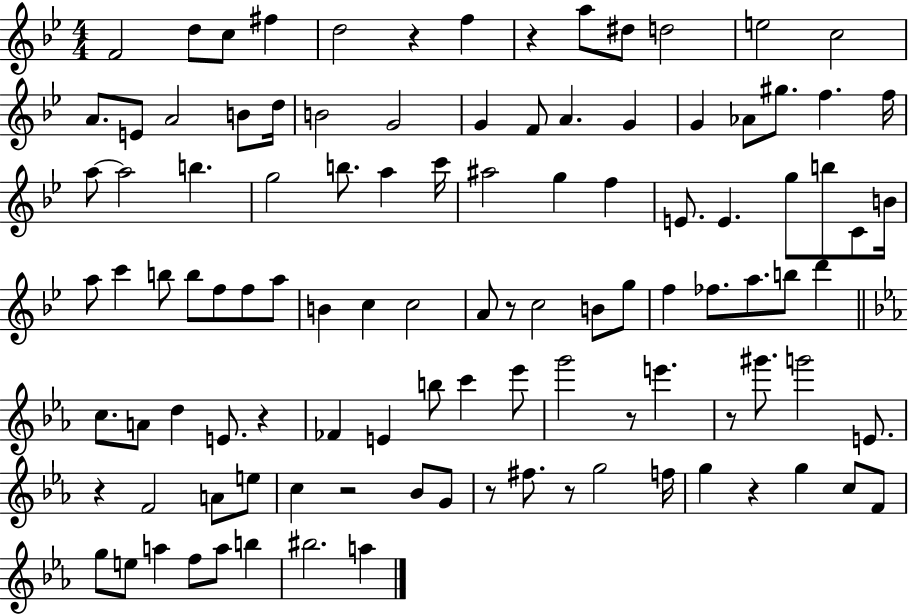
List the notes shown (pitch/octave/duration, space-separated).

F4/h D5/e C5/e F#5/q D5/h R/q F5/q R/q A5/e D#5/e D5/h E5/h C5/h A4/e. E4/e A4/h B4/e D5/s B4/h G4/h G4/q F4/e A4/q. G4/q G4/q Ab4/e G#5/e. F5/q. F5/s A5/e A5/h B5/q. G5/h B5/e. A5/q C6/s A#5/h G5/q F5/q E4/e. E4/q. G5/e B5/e C4/e B4/s A5/e C6/q B5/e B5/e F5/e F5/e A5/e B4/q C5/q C5/h A4/e R/e C5/h B4/e G5/e F5/q Fb5/e. A5/e. B5/e D6/q C5/e. A4/e D5/q E4/e. R/q Fb4/q E4/q B5/e C6/q Eb6/e G6/h R/e E6/q. R/e G#6/e. G6/h E4/e. R/q F4/h A4/e E5/e C5/q R/h Bb4/e G4/e R/e F#5/e. R/e G5/h F5/s G5/q R/q G5/q C5/e F4/e G5/e E5/e A5/q F5/e A5/e B5/q B#5/h. A5/q